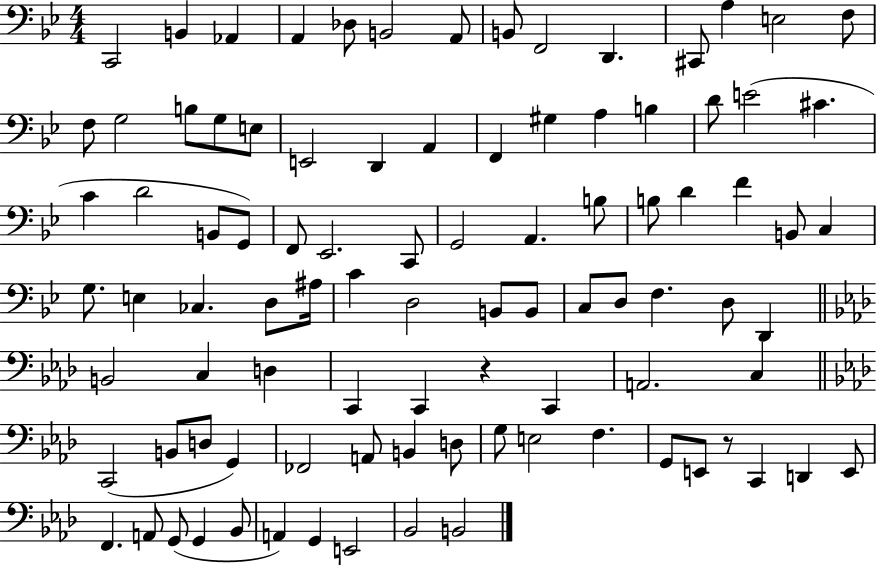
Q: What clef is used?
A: bass